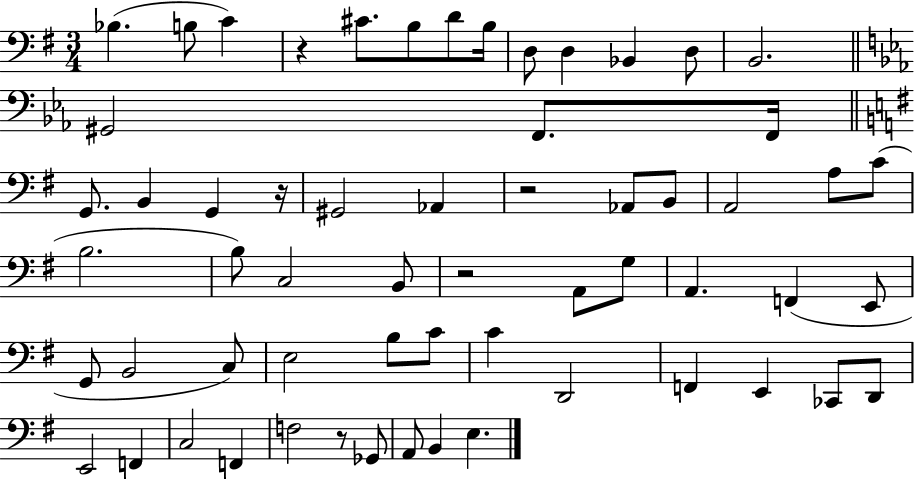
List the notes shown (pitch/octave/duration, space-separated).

Bb3/q. B3/e C4/q R/q C#4/e. B3/e D4/e B3/s D3/e D3/q Bb2/q D3/e B2/h. G#2/h F2/e. F2/s G2/e. B2/q G2/q R/s G#2/h Ab2/q R/h Ab2/e B2/e A2/h A3/e C4/e B3/h. B3/e C3/h B2/e R/h A2/e G3/e A2/q. F2/q E2/e G2/e B2/h C3/e E3/h B3/e C4/e C4/q D2/h F2/q E2/q Cb2/e D2/e E2/h F2/q C3/h F2/q F3/h R/e Gb2/e A2/e B2/q E3/q.